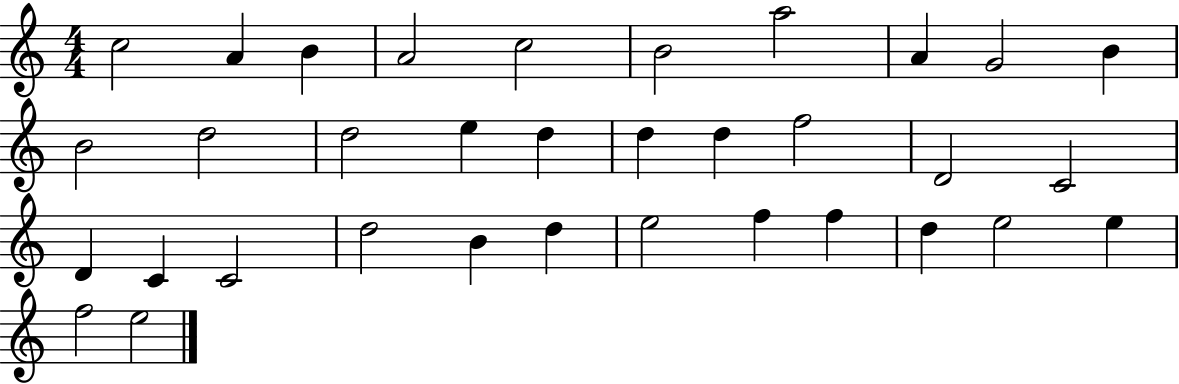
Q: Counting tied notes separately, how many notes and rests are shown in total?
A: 34